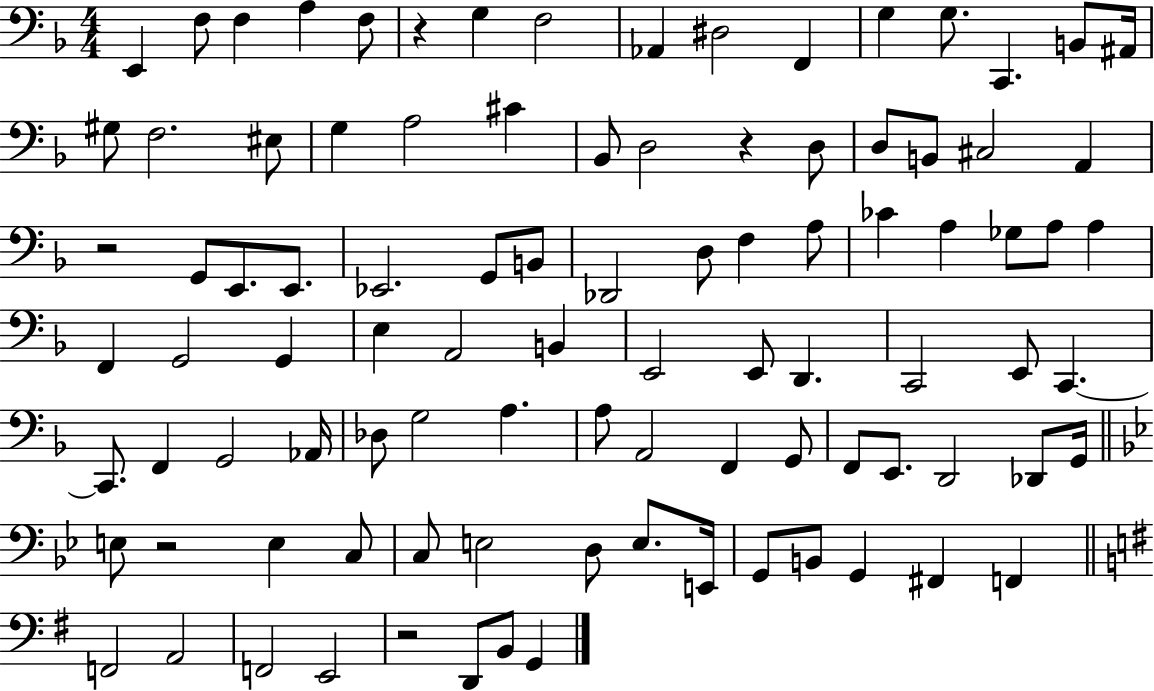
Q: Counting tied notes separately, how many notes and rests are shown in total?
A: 96